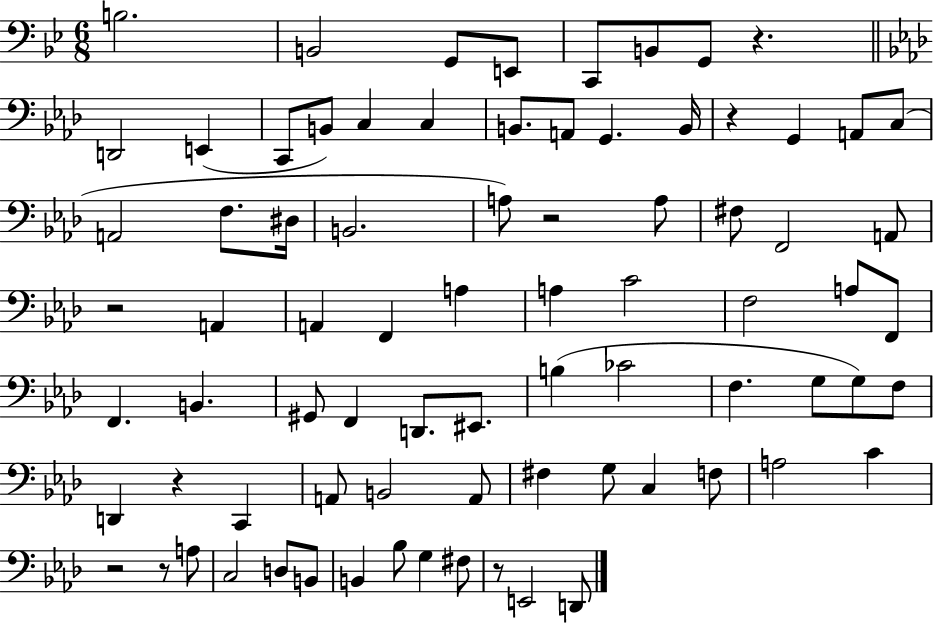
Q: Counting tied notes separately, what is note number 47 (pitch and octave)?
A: F3